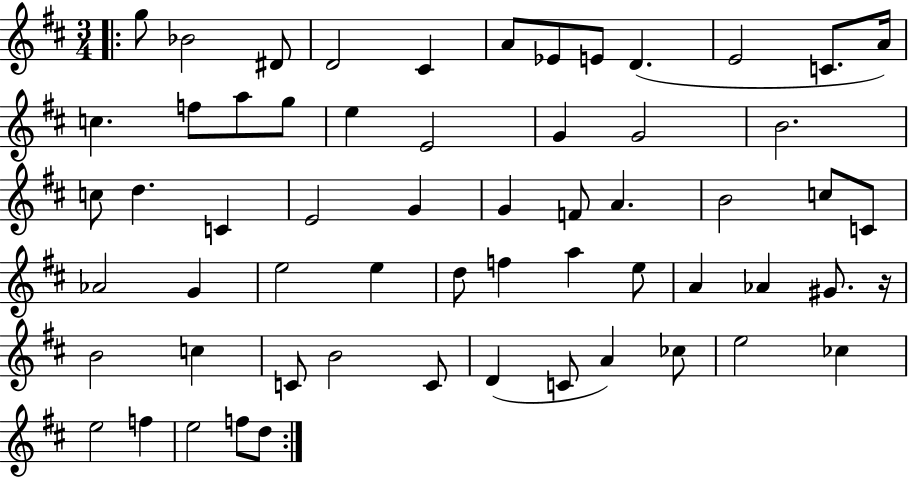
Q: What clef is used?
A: treble